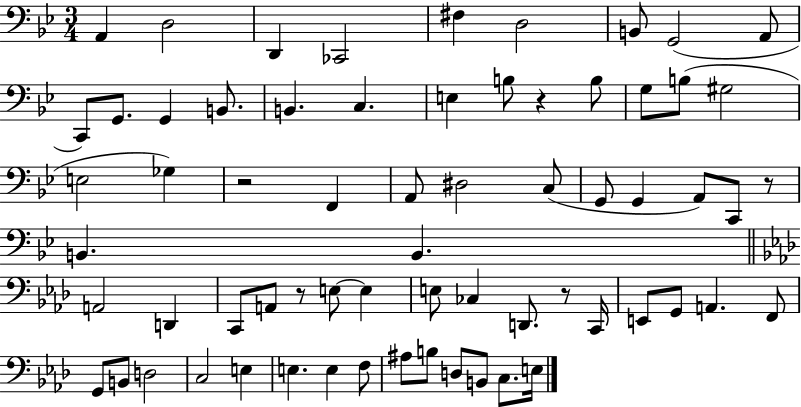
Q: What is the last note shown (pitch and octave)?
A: E3